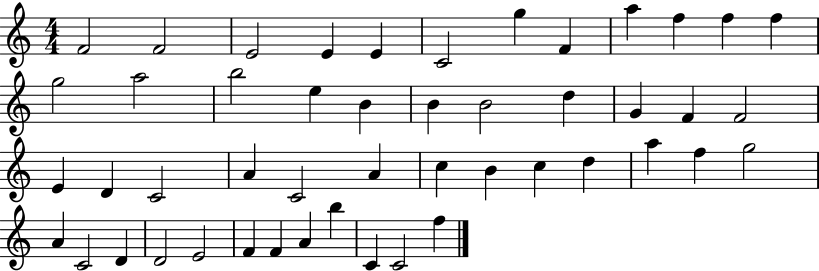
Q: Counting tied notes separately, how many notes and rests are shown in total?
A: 48